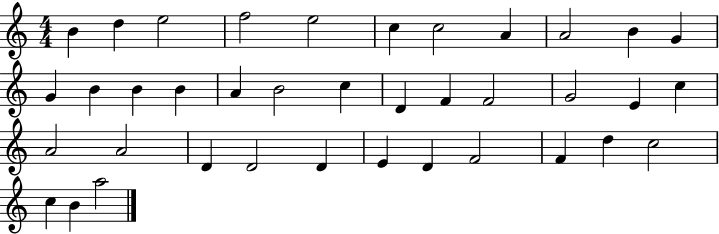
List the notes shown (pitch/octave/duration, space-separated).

B4/q D5/q E5/h F5/h E5/h C5/q C5/h A4/q A4/h B4/q G4/q G4/q B4/q B4/q B4/q A4/q B4/h C5/q D4/q F4/q F4/h G4/h E4/q C5/q A4/h A4/h D4/q D4/h D4/q E4/q D4/q F4/h F4/q D5/q C5/h C5/q B4/q A5/h